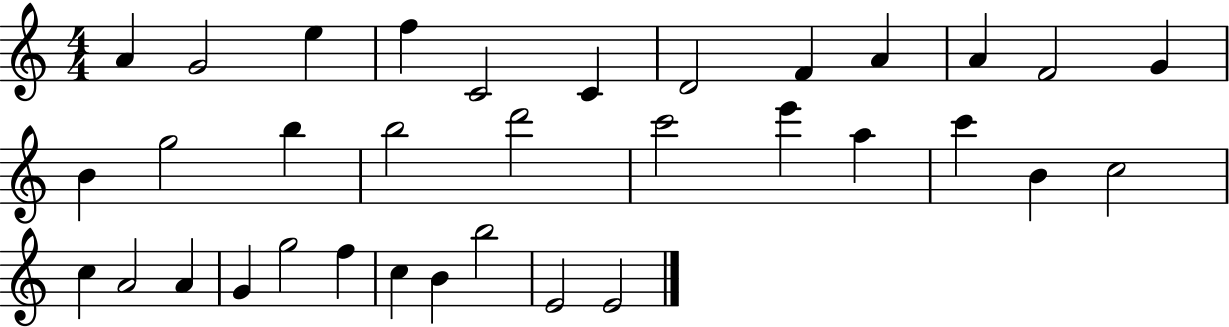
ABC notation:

X:1
T:
M:4/4
L:1/8
K:C
A2 G4 e2 | f2 C4 C2 | D4 F2 A2 | A2 F4 G2 |
B2 g4 b2 | b4 d'4 | c'4 e'2 a2 | c'2 B2 c4 |
c2 A4 A2 | G2 g4 f2 | c2 B2 b4 | E4 E4 |]